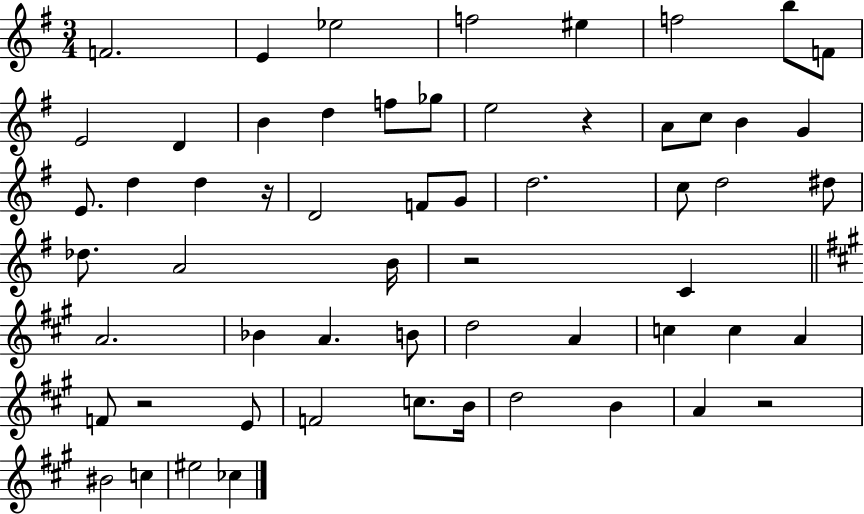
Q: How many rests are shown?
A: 5